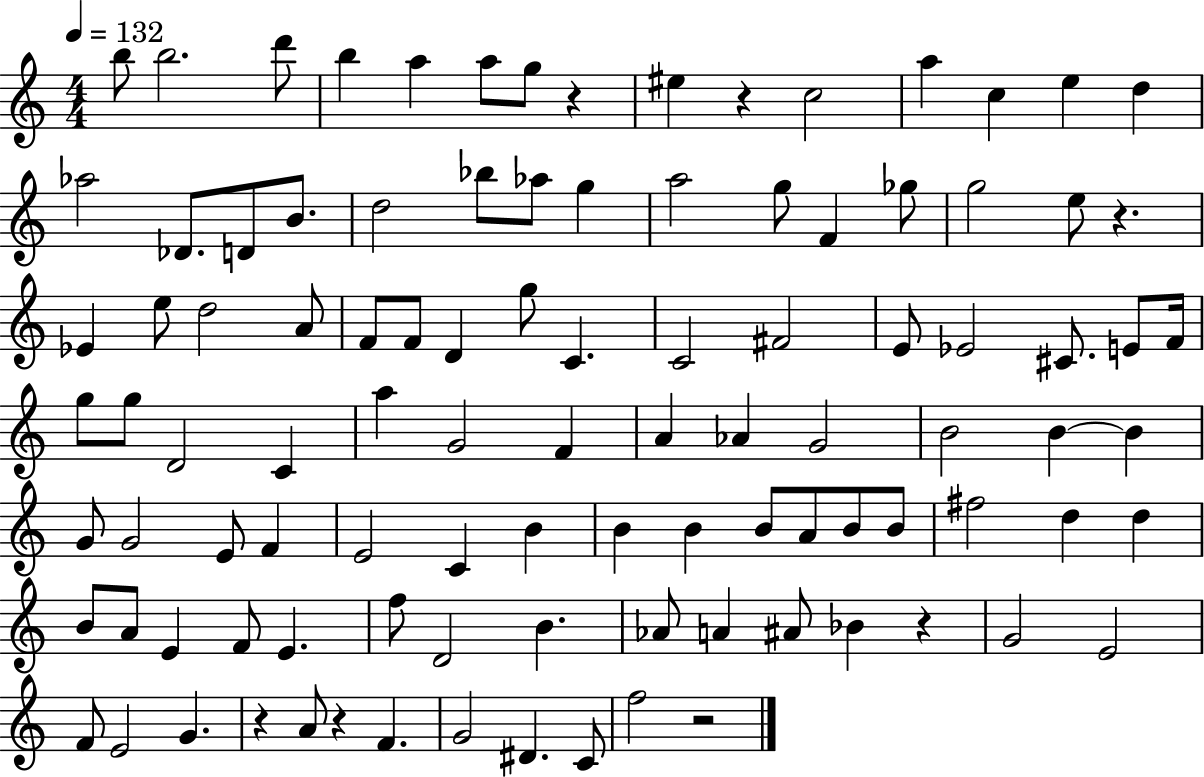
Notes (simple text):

B5/e B5/h. D6/e B5/q A5/q A5/e G5/e R/q E#5/q R/q C5/h A5/q C5/q E5/q D5/q Ab5/h Db4/e. D4/e B4/e. D5/h Bb5/e Ab5/e G5/q A5/h G5/e F4/q Gb5/e G5/h E5/e R/q. Eb4/q E5/e D5/h A4/e F4/e F4/e D4/q G5/e C4/q. C4/h F#4/h E4/e Eb4/h C#4/e. E4/e F4/s G5/e G5/e D4/h C4/q A5/q G4/h F4/q A4/q Ab4/q G4/h B4/h B4/q B4/q G4/e G4/h E4/e F4/q E4/h C4/q B4/q B4/q B4/q B4/e A4/e B4/e B4/e F#5/h D5/q D5/q B4/e A4/e E4/q F4/e E4/q. F5/e D4/h B4/q. Ab4/e A4/q A#4/e Bb4/q R/q G4/h E4/h F4/e E4/h G4/q. R/q A4/e R/q F4/q. G4/h D#4/q. C4/e F5/h R/h